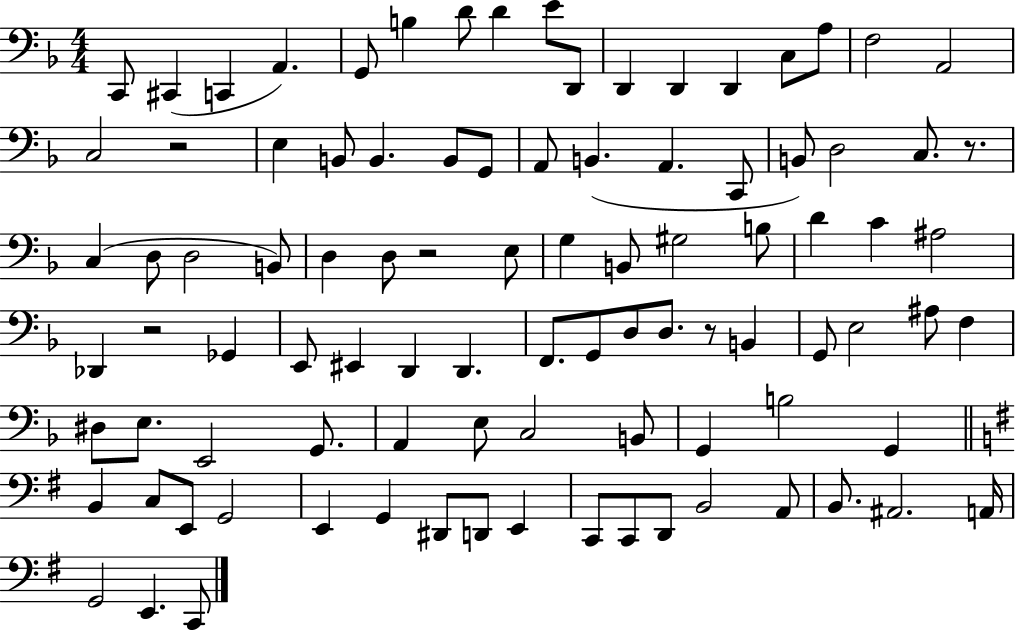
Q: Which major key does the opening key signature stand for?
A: F major